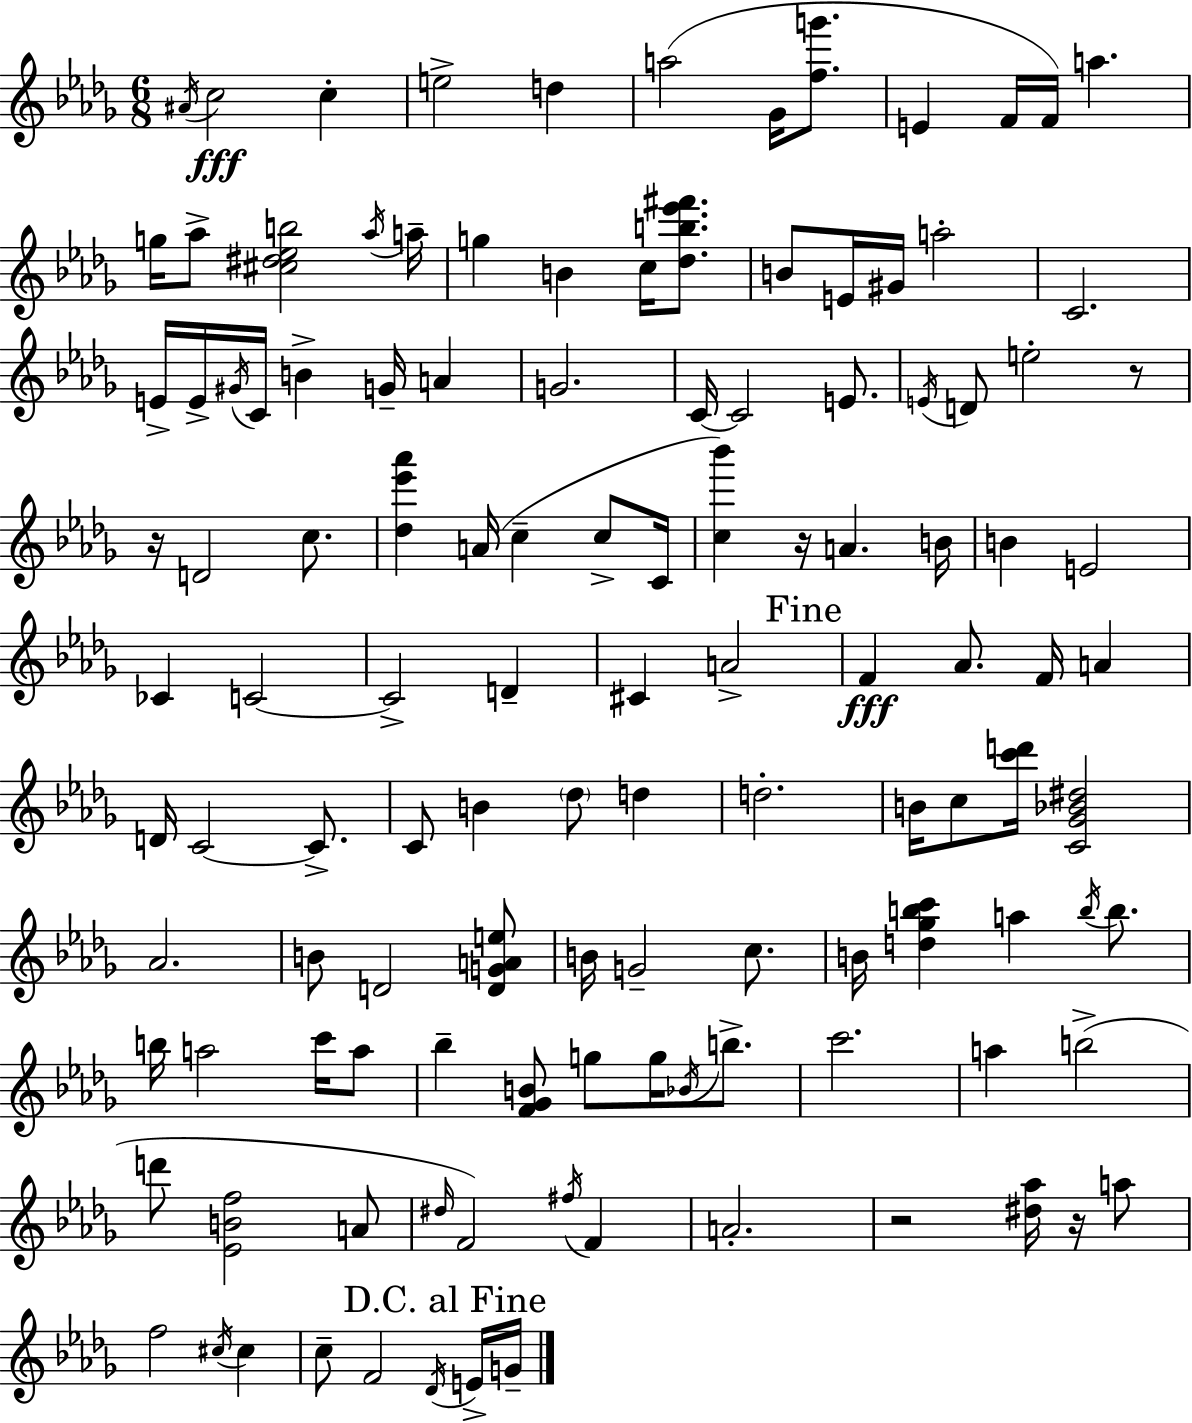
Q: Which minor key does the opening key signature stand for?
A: Bb minor